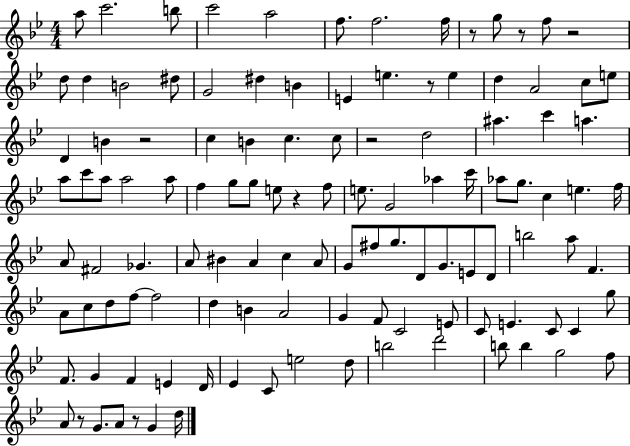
X:1
T:
M:4/4
L:1/8
K:Bb
a c'6 =b | c'4 a4 | f3/2 f6 f/2 | z g z f z4 |
d d2 =B4 ^d | G4 ^d2 =B2 | =E2 =e3 z =e2 | d2 A4 c =e |
D2 =B2 z4 | c2 =B2 c3 c | z4 d4 | ^a3 c'2 =a3 |
a c' a a4 a | f2 g g =e z2 f | =e3/2 G4 _a2 c'/2 | _a g3/2 c2 =e3 f/2 |
A ^F4 _G3 | A ^B2 A2 c2 A | G ^f g3/2 D G3/2 =E D | =b4 a F3 |
A c d f- f4 | d2 =B2 A4 | G2 F C4 =E | C =E3 C C2 g |
F3/2 G2 F2 =E2 D/2 | E2 C =e4 d | =b4 d'4 | =b =b2 g4 f |
A z G3/2 A z G2 d/2 |]